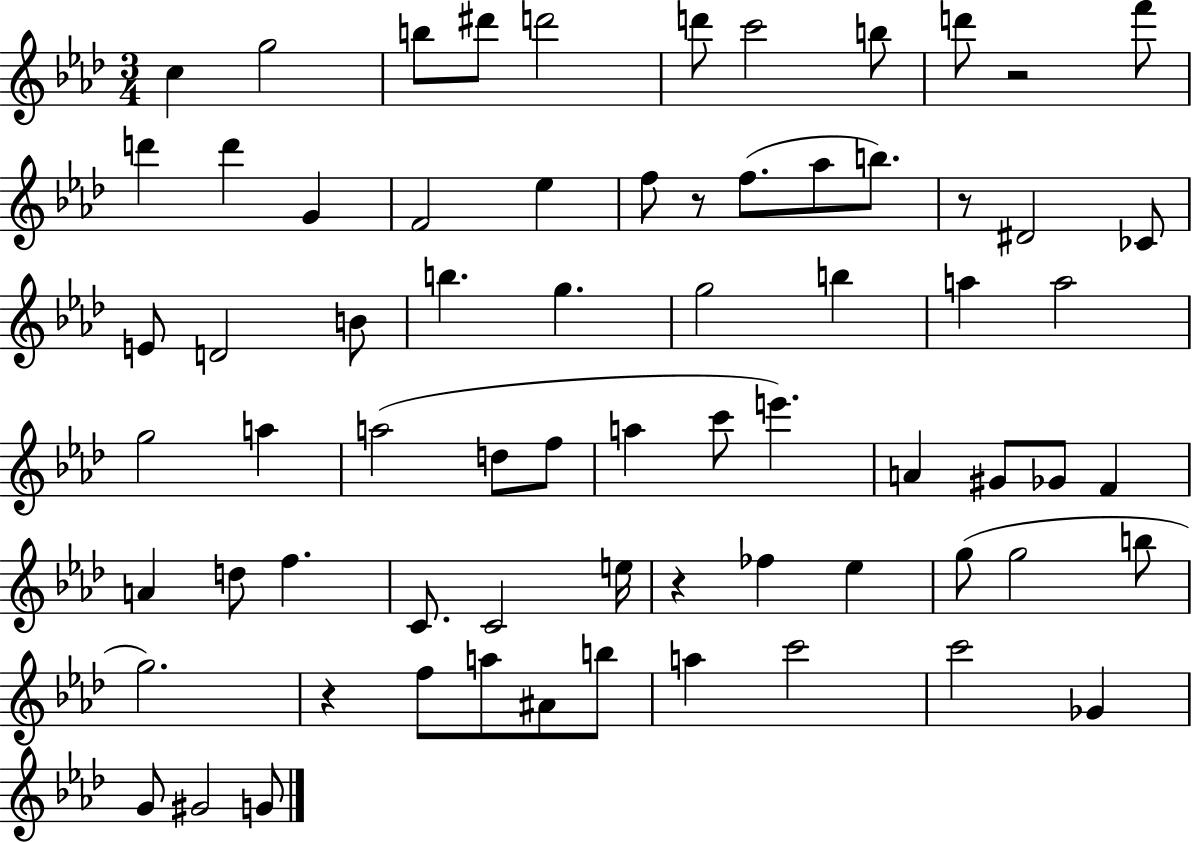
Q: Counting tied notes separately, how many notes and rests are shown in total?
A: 70